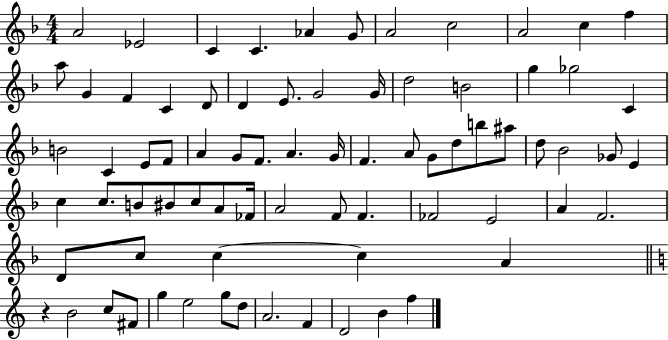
A4/h Eb4/h C4/q C4/q. Ab4/q G4/e A4/h C5/h A4/h C5/q F5/q A5/e G4/q F4/q C4/q D4/e D4/q E4/e. G4/h G4/s D5/h B4/h G5/q Gb5/h C4/q B4/h C4/q E4/e F4/e A4/q G4/e F4/e. A4/q. G4/s F4/q. A4/e G4/e D5/e B5/e A#5/e D5/e Bb4/h Gb4/e E4/q C5/q C5/e. B4/e B#4/e C5/e A4/e Fb4/s A4/h F4/e F4/q. Fb4/h E4/h A4/q F4/h. D4/e C5/e C5/q C5/q A4/q R/q B4/h C5/e F#4/e G5/q E5/h G5/e D5/e A4/h. F4/q D4/h B4/q F5/q